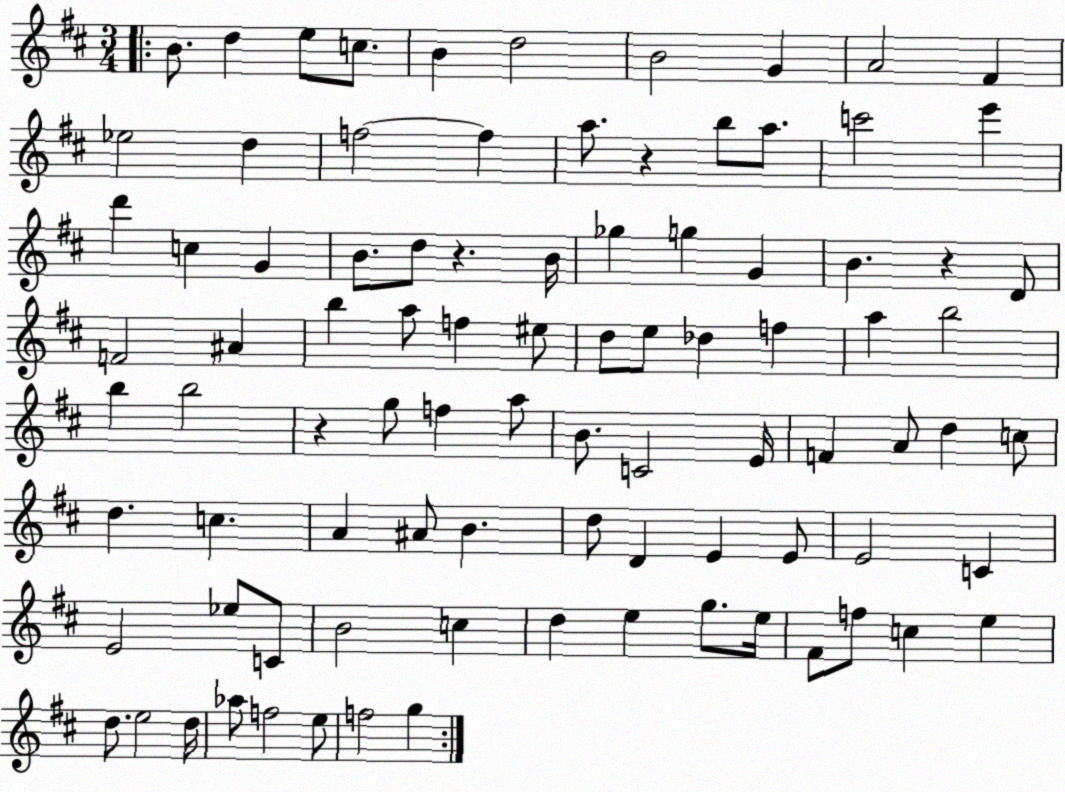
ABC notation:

X:1
T:
M:3/4
L:1/8
K:D
|: B3/2 d2 e =c3/2 | B2 d4 | B4 G2 | A4 F2 |
_e4 d2 | =f4- =f2 | a3/2 z2 b a3/2 | =c'4 e'2 |
d'2 =c2 G2 | B3/2 d z3 B/2 | _g2 =g2 =G2 | B3 z2 D |
=F4 ^A2 | b2 a =f2 ^e | d e _d2 =f2 | a2 b4 |
b2 b4 | z2 g =f2 a | B3/2 =C4 E/2 | =F2 A d2 =c |
d3 =c3 | A2 ^A B3 | d D2 E2 E | E4 =C2 |
E4 _e =C | B4 =c2 | d2 e2 g3/2 e/2 | F =f =c2 e2 |
d3/2 e4 d/2 | _a =f4 e | =f4 g2 :|